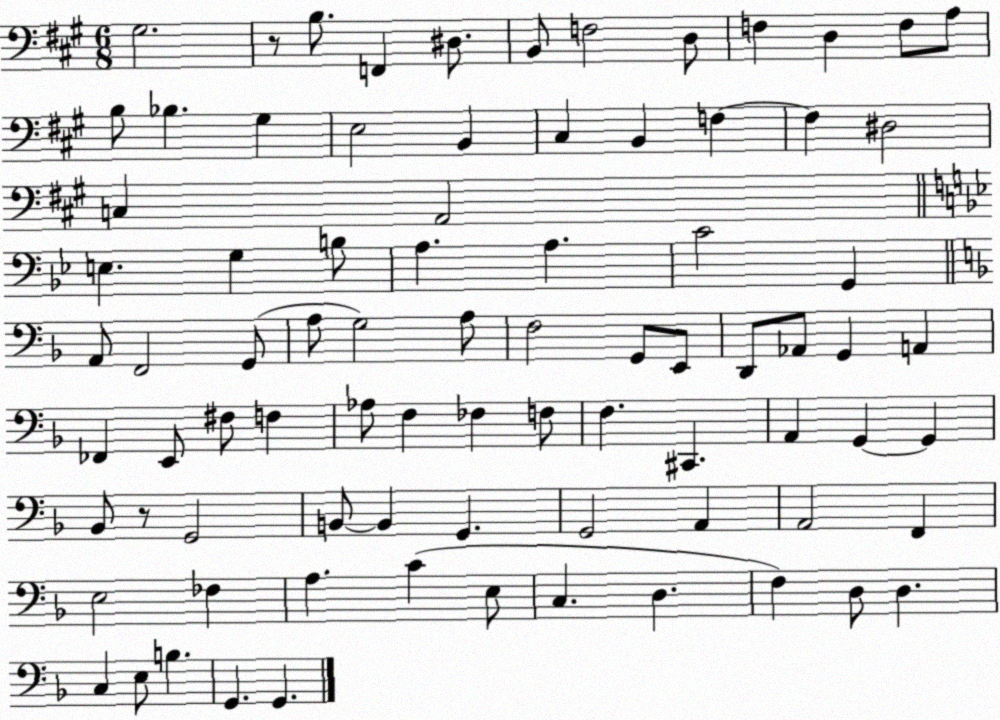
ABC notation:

X:1
T:
M:6/8
L:1/8
K:A clef=bass
G,6 | z B,3/2 =F,,2 ^D,3/2 | B,, =F,4 D, | =F,2 D,2 =F, A, |
B, _B,3 G,2 | E,4 B,,2 | C,2 B,,2 =F,2- | =F,2 ^D,4 |
=C,2 A,,4 ||
K:Bb clef=bass
=E,3 G,2 =B, | A,3 A,3 | C4 G,,2 ||
K:Dm clef=bass
A,, F,,4 (G,, | A, G,4) A, | F,4 G,, E,, | D,, _A,, G,,2 =A,,2 |
_F,,2 E,, ^F, =F,2 | _A, F,2 _F,2 =F, | F,3 ^C,,3 | A,,2 G,,2- G,,2 |
B,, z G,,4 | =B,,- =B,,2 G,,3 | G,,4 A,,2 | A,,4 F,,2 |
E,4 _F,2 | A,3 (C2 E, | C,3 D,3 | F,2) D, D,3 |
C,2 E, =B,3 | G,,3 G,,3 |]